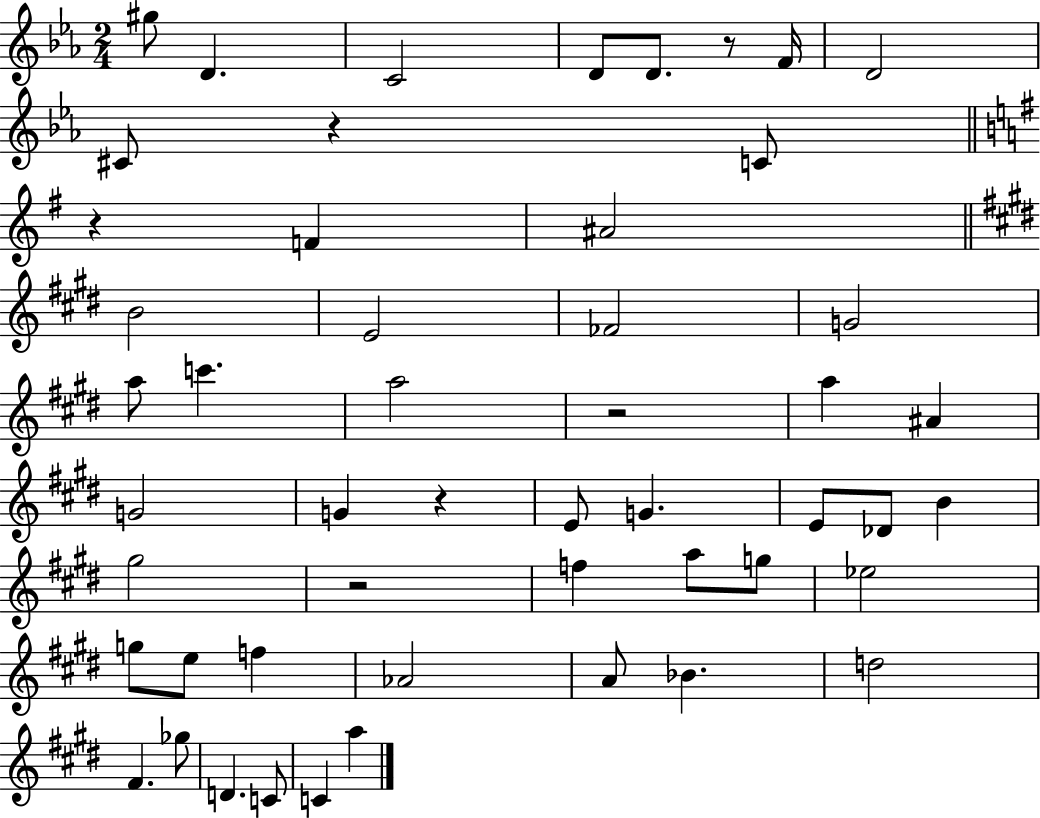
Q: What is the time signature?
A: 2/4